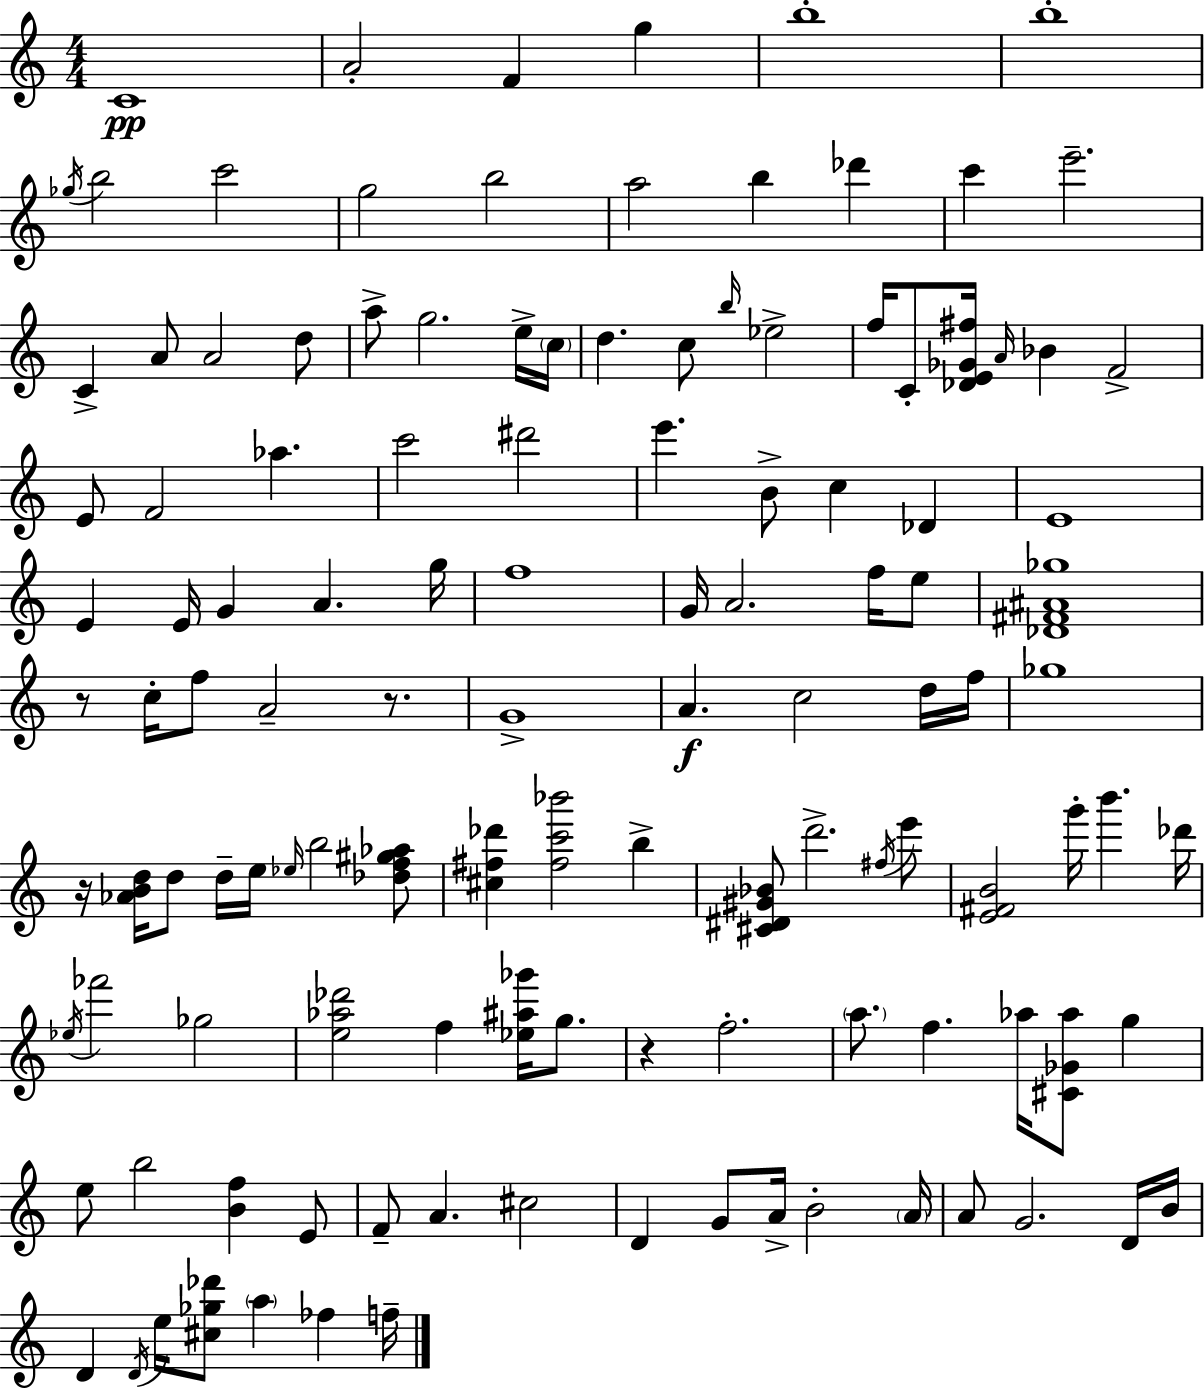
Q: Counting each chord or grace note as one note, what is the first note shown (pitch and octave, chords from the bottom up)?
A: C4